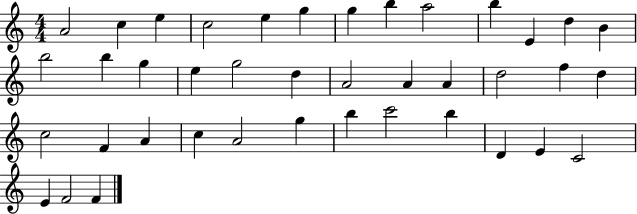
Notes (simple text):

A4/h C5/q E5/q C5/h E5/q G5/q G5/q B5/q A5/h B5/q E4/q D5/q B4/q B5/h B5/q G5/q E5/q G5/h D5/q A4/h A4/q A4/q D5/h F5/q D5/q C5/h F4/q A4/q C5/q A4/h G5/q B5/q C6/h B5/q D4/q E4/q C4/h E4/q F4/h F4/q